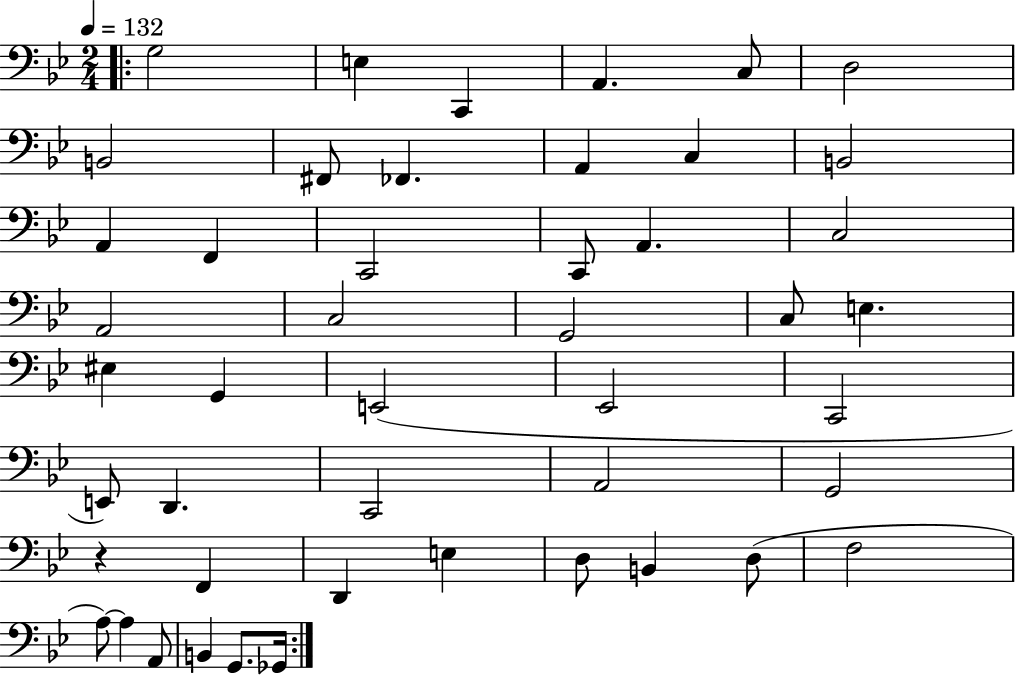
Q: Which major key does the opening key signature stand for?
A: Bb major